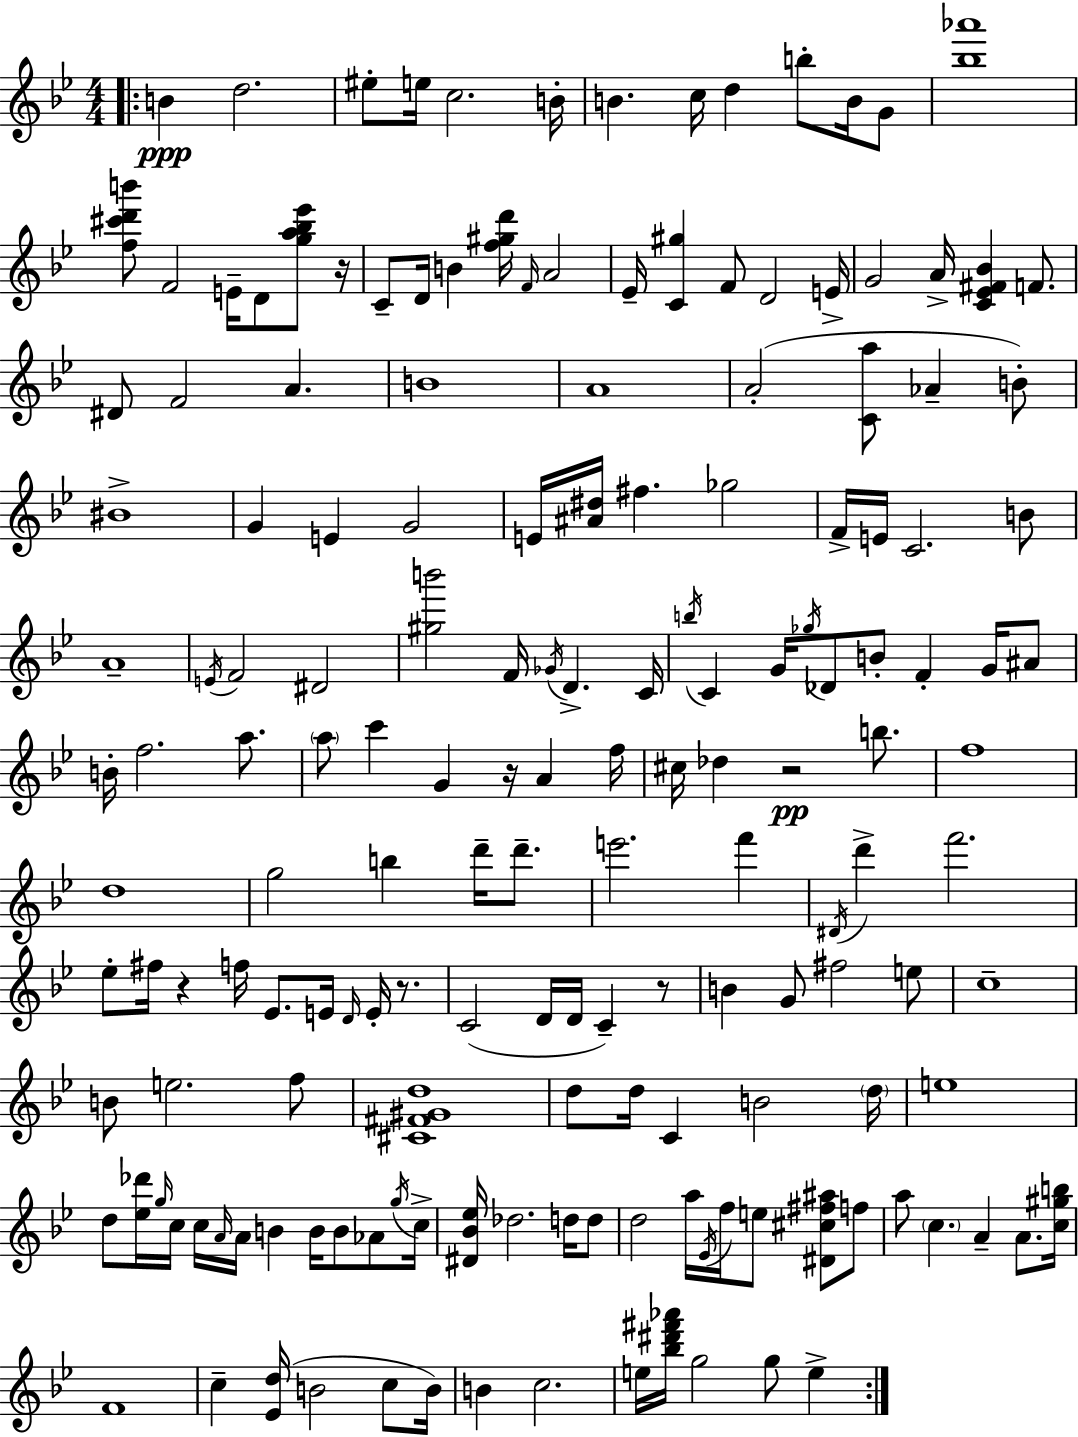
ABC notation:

X:1
T:
M:4/4
L:1/8
K:Bb
|: !ppp!=B2 d6 | .^e =e/2 c6 .=B/2 | =B3 c/2 d2 .=b =B/2 G | [b_a']8 |
[f^c'd'=b'] F4 !tenuto!=E/2 D [ga_b_e'] z/2 | !tenuto!C D/2 =B2 [f^gd']/2 {F/2} A4 | !tenuto!E/2 [C^g]2 F D4 !accent!=E/2 | G4 !accent!A/2 [CE^FB]2 =F3/2 |
^D F4 A3 | =B8 | A8 | (.A4 [Ca] !tenuto!_A2 .=B) |
!accent!^B8 | G2 =E2 G4 | =E/2 [^A^d]/2 ^f3 _g4 | !accent!F/2 =E/2 C6 =B |
!tenuto!A8 | {/=E/2} F4 ^D4 | [^g=b']4 F/2 {/_G/2} !accent!D3 C/2 | {/=b/2} C2 G/2 {/_g/2} _D .=B .F2 =G/2 ^A |
.=B/2 f6 a3/2 | a c'2 G2 z/2 A2 f/2 | ^c/2 _d2 !pp!z4 =b3/2 | f8 |
d8 | g4 =b2 !tenuto!d'/2 !tenuto!d'3/2 | =e'6 f'2 | {/^D/2} !accent!=d'2 f'6 |
.e ^f/2 z2 =f/2 E3/2 =E/2 {D/2} .=E/2 z3/2 | (C4 D/2 D/2 !tenuto!C2) z | =B2 G ^f4 =e | !tenuto!c8 |
=B =e6 f | [^C^F^Gd]8 | d d/2 C2 =B4 d/2 | =e8 |
d [e_d']/2 {g/2} c/2 c/2 {A/2} A/2 =B2 =B/2 =B _A {/g/2} !accent!c/2 | [^DBe]/2 _d6 =d/2 =d | d4 a/2 {/E/2} f/2 =e [^D^c^f^a] =f | a c3 !tenuto!A2 A3/2 [c^g=b]/2 |
F8 | !tenuto!c2 ([Ed]/2 =B4 c =B/2) | =B2 c6 | =e/2 [b^d'^f'_a']/2 g4 g !accent!=e2 :|